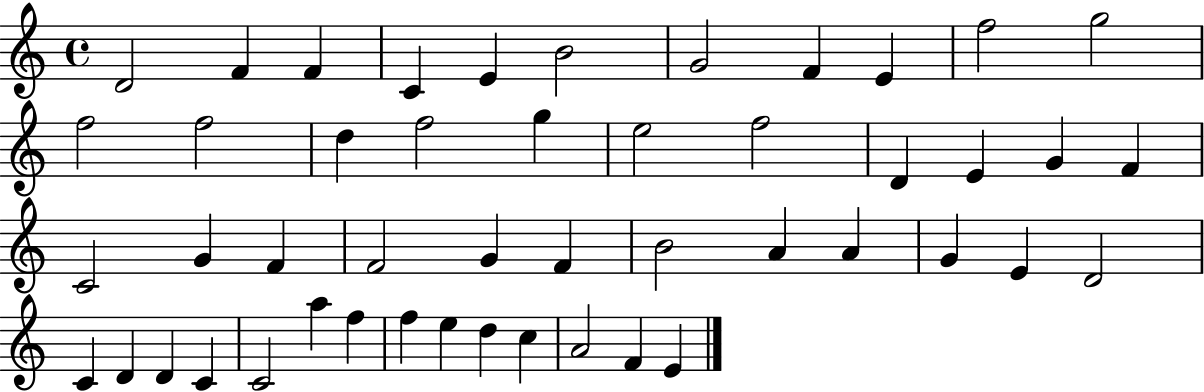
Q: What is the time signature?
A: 4/4